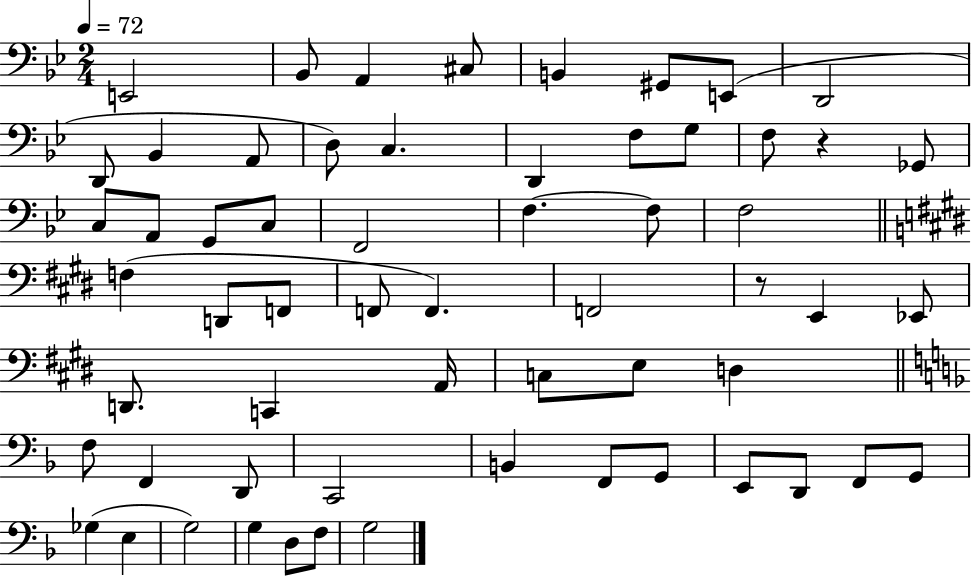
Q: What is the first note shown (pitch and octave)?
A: E2